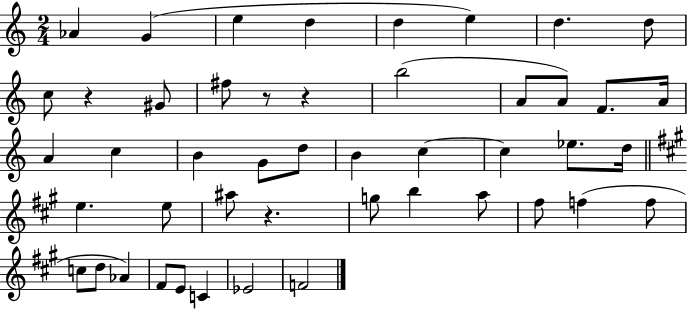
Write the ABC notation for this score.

X:1
T:
M:2/4
L:1/8
K:C
_A2 (G2 | e2 d2 | d2 e2) | d3 d |
c z2 ^G | ^f z z2 | (b4 | A A) F3/2 A/2 |
A2 c2 | B2 G d | B2 c2- | c2 _e3/2 d/2 ||
K:A
e3 e | ^a z3 | =g b2 a | f (=f2 =f |
=c d _A2) | F E =C2 | _E4 | =F4 |]